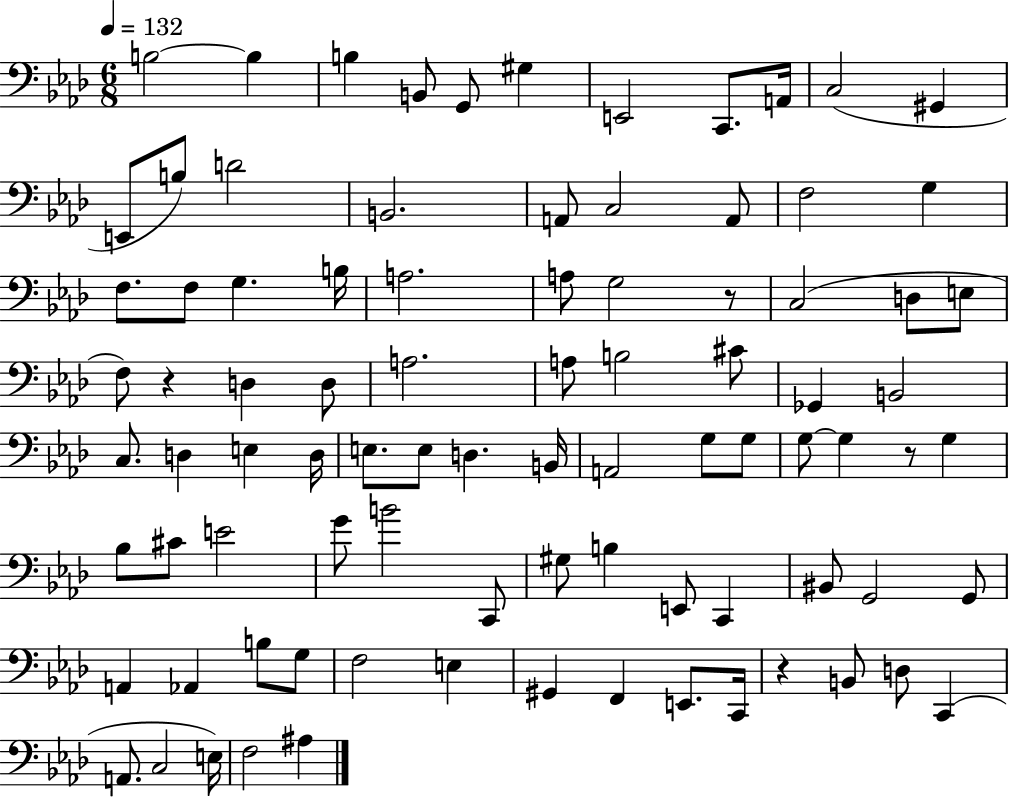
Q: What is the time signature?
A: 6/8